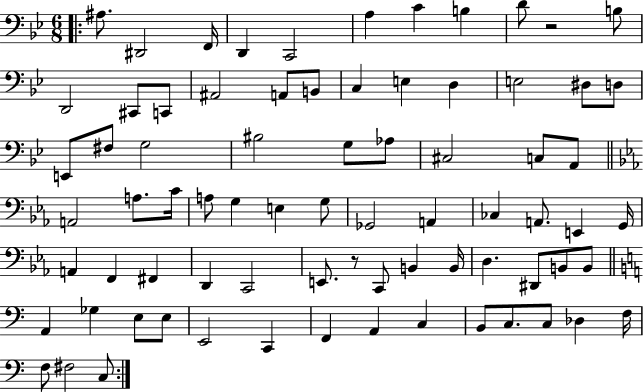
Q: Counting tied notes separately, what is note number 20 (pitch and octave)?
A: E3